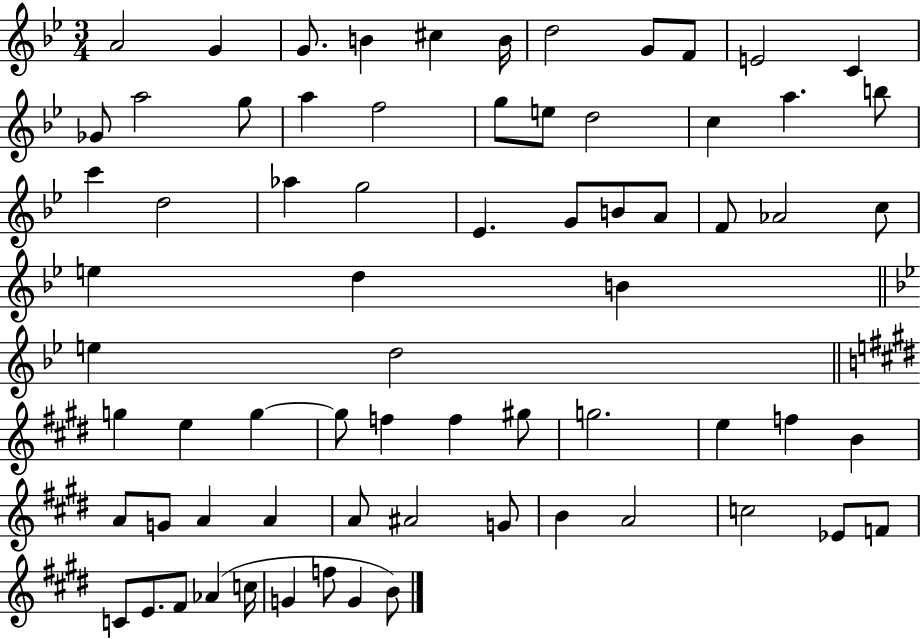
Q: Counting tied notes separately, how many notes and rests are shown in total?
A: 70